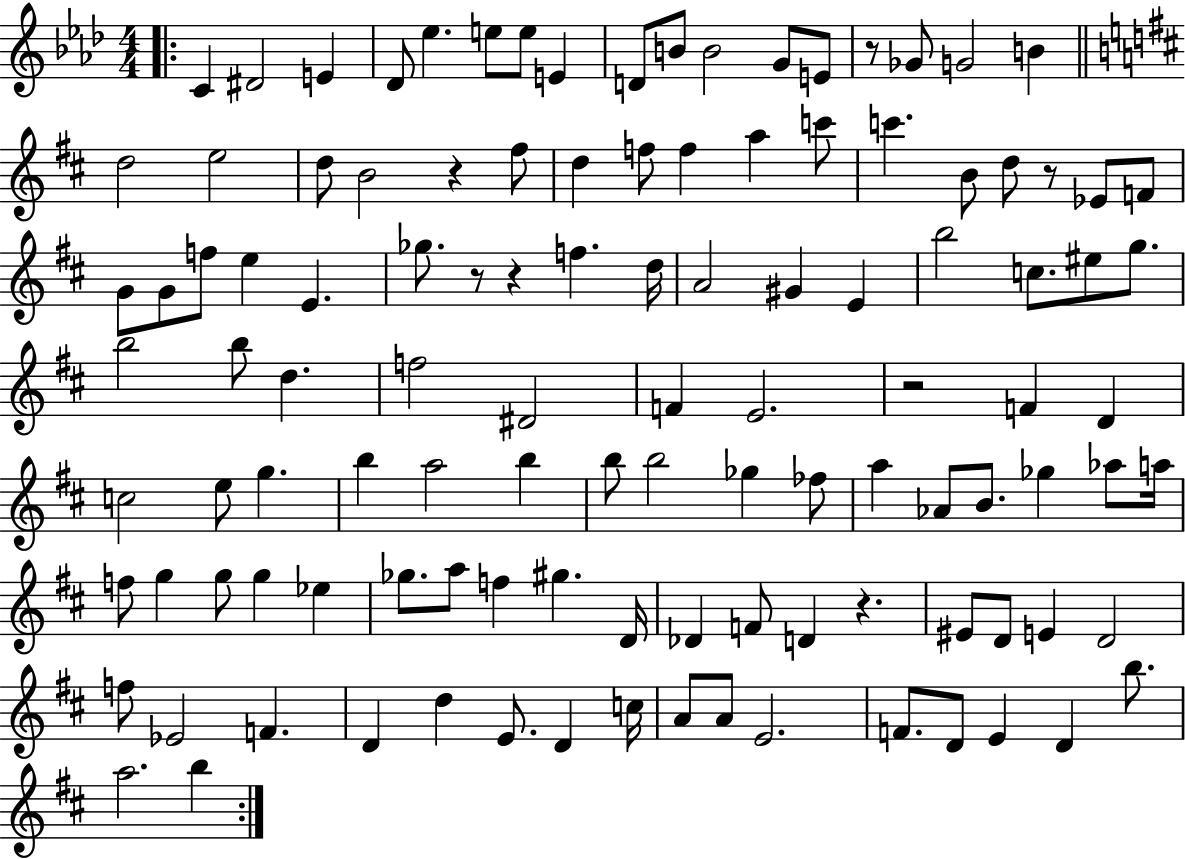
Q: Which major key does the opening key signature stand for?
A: Ab major